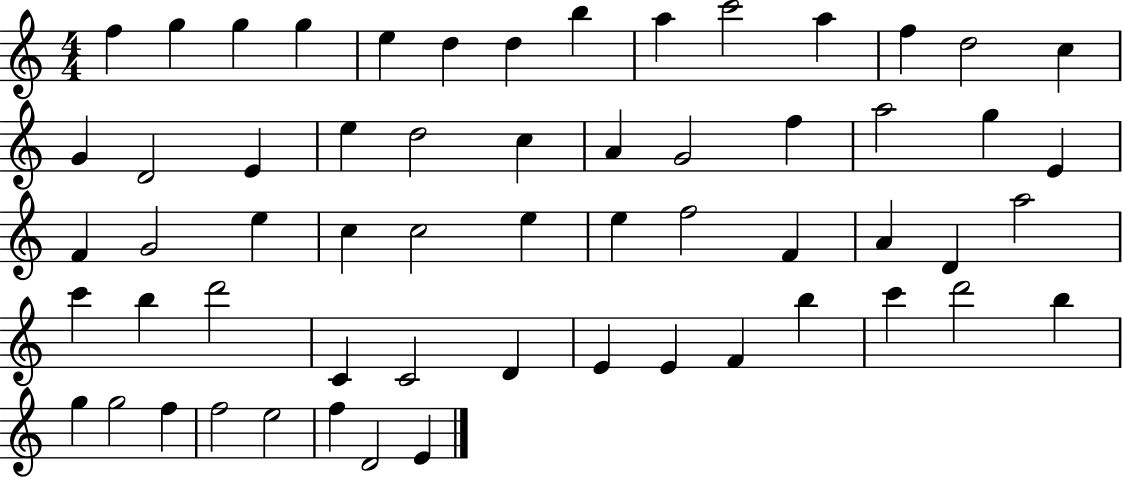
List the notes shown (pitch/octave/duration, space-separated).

F5/q G5/q G5/q G5/q E5/q D5/q D5/q B5/q A5/q C6/h A5/q F5/q D5/h C5/q G4/q D4/h E4/q E5/q D5/h C5/q A4/q G4/h F5/q A5/h G5/q E4/q F4/q G4/h E5/q C5/q C5/h E5/q E5/q F5/h F4/q A4/q D4/q A5/h C6/q B5/q D6/h C4/q C4/h D4/q E4/q E4/q F4/q B5/q C6/q D6/h B5/q G5/q G5/h F5/q F5/h E5/h F5/q D4/h E4/q